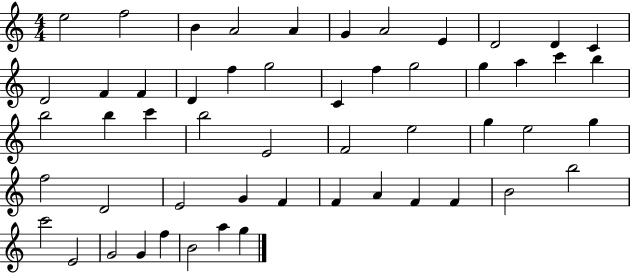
X:1
T:
M:4/4
L:1/8
K:C
e4 f4 | B2 A4 A2 | G2 A4 E2 | D4 D2 C2 |
D4 F2 F2 | D2 f2 g4 | C2 f2 g4 | g2 a2 c'2 b2 |
b4 b2 c'2 | b4 E4 | F4 e4 | g2 e4 g2 |
f4 D4 | E4 G2 F2 | F2 A2 F2 F2 | B4 b4 |
c'4 E4 | G4 G2 f2 | B4 a2 g2 |]